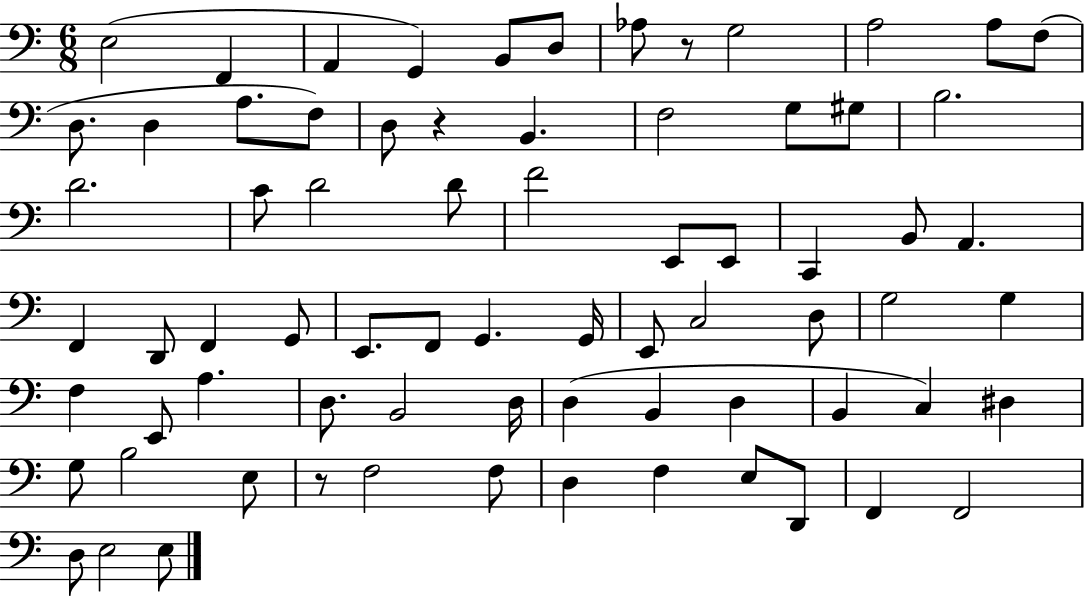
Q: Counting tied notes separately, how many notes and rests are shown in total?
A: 73